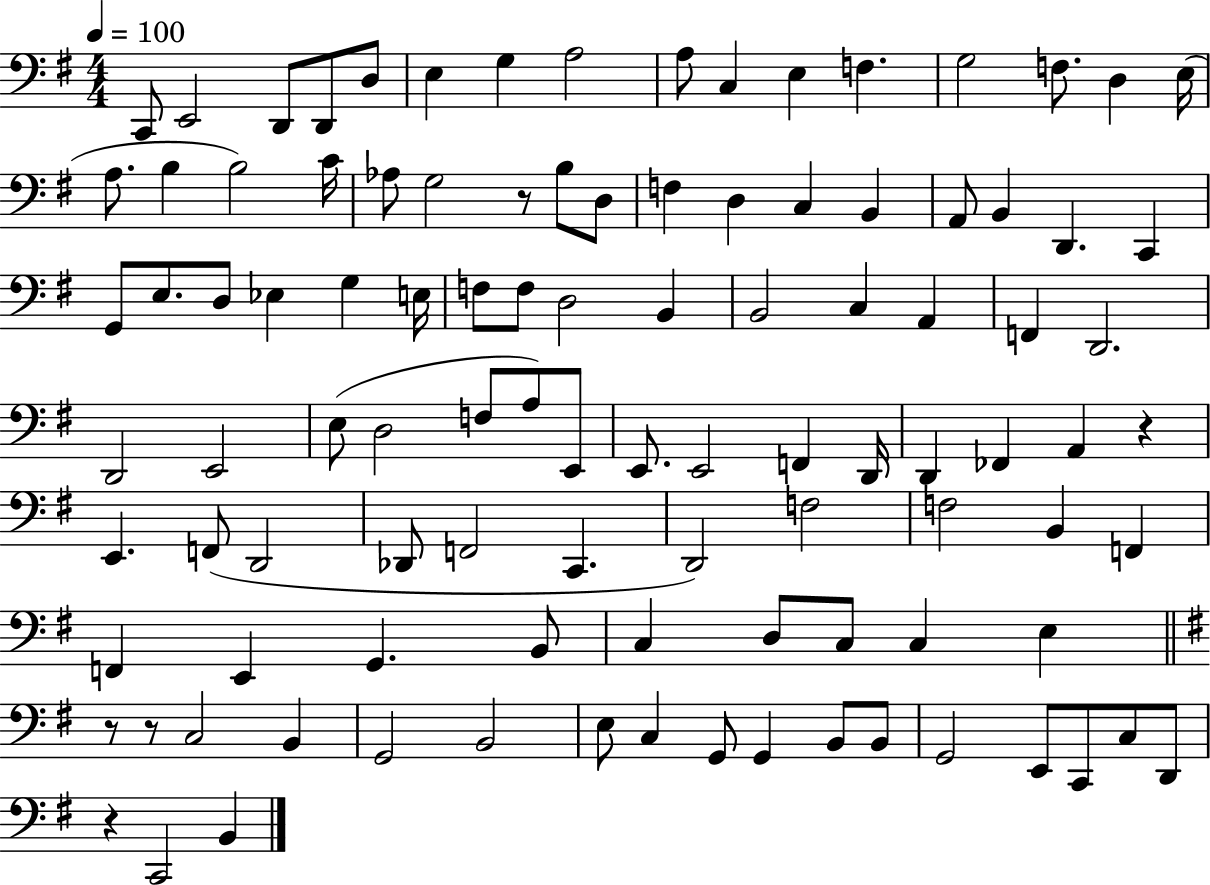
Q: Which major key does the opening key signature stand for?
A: G major